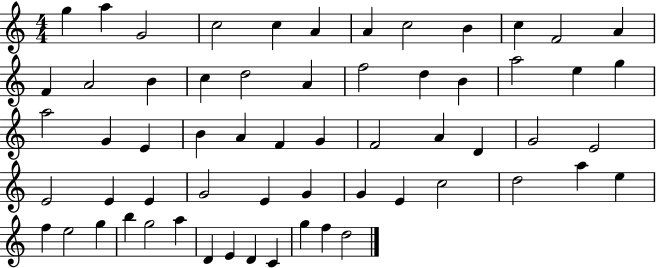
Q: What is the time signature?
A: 4/4